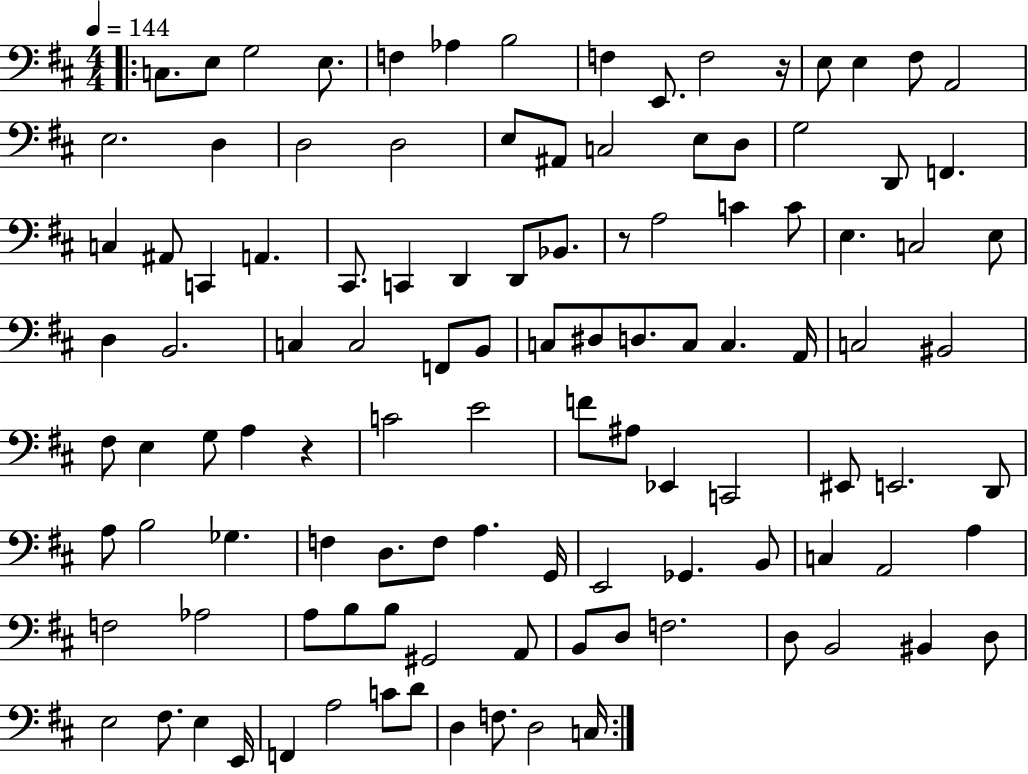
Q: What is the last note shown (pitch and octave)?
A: C3